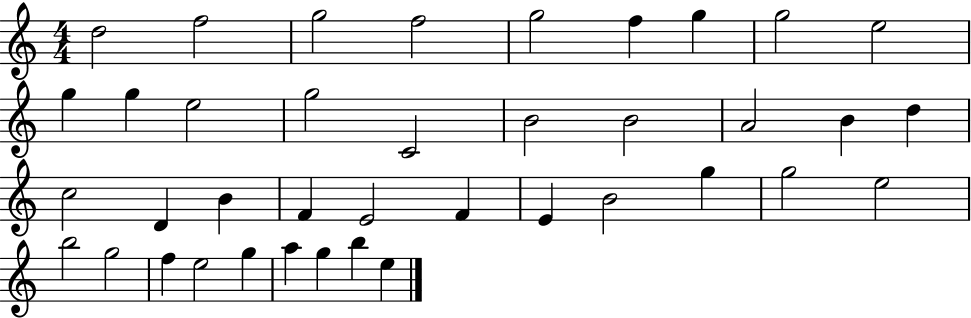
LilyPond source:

{
  \clef treble
  \numericTimeSignature
  \time 4/4
  \key c \major
  d''2 f''2 | g''2 f''2 | g''2 f''4 g''4 | g''2 e''2 | \break g''4 g''4 e''2 | g''2 c'2 | b'2 b'2 | a'2 b'4 d''4 | \break c''2 d'4 b'4 | f'4 e'2 f'4 | e'4 b'2 g''4 | g''2 e''2 | \break b''2 g''2 | f''4 e''2 g''4 | a''4 g''4 b''4 e''4 | \bar "|."
}